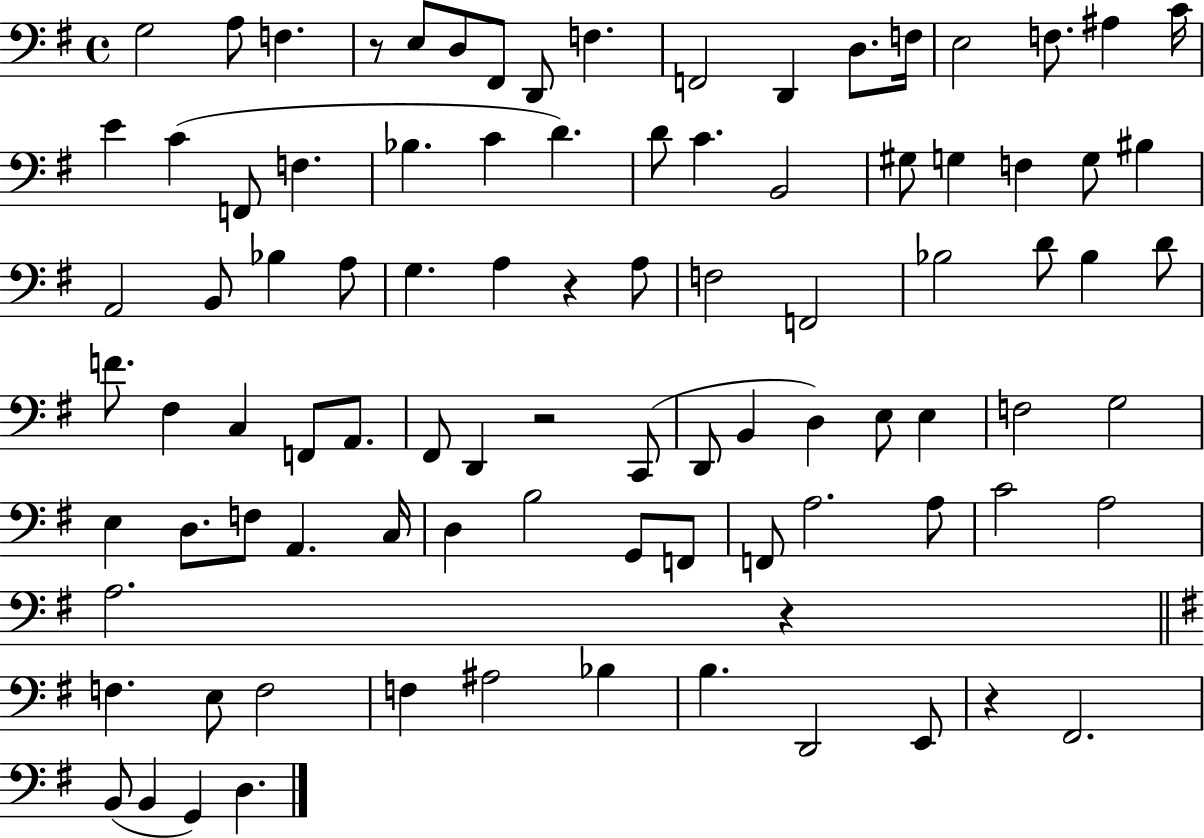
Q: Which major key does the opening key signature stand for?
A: G major